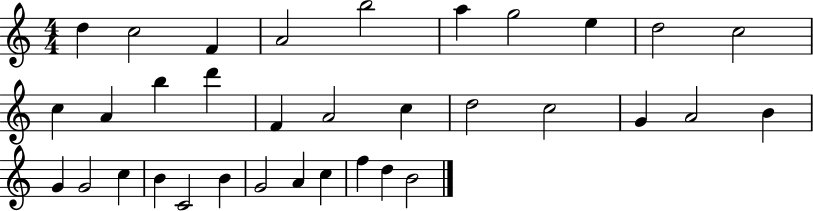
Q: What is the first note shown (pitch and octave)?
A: D5